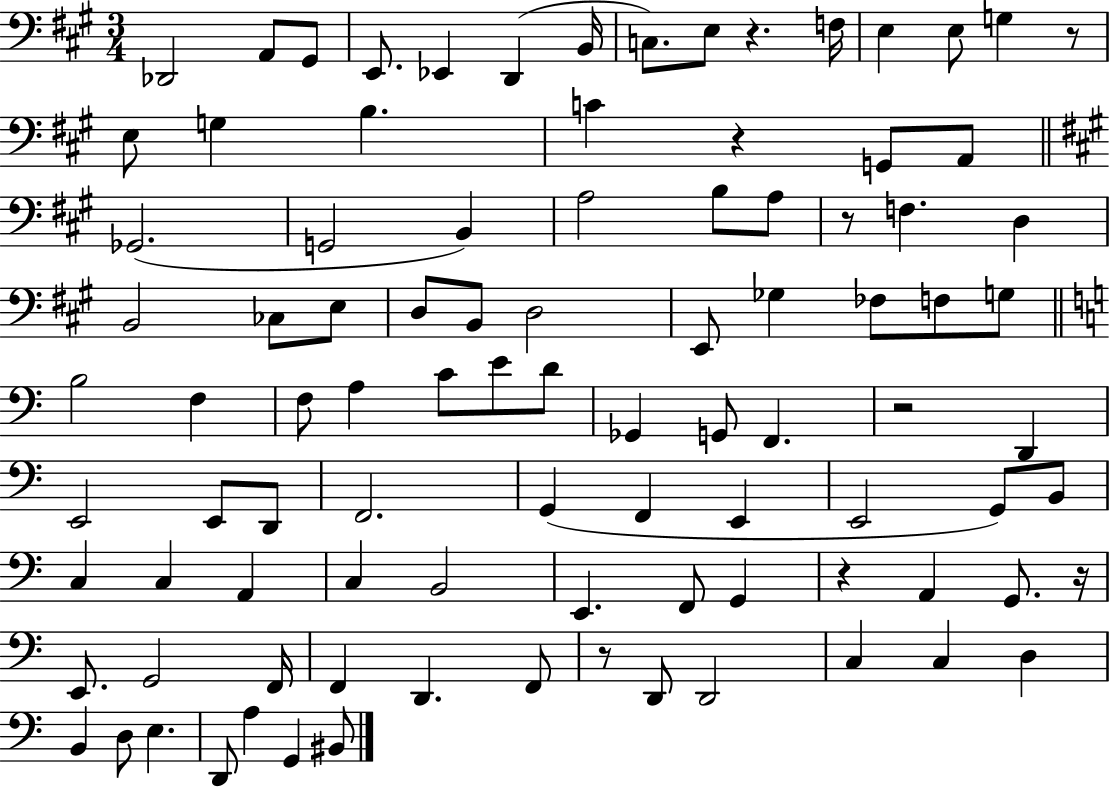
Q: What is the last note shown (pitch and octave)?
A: B#2